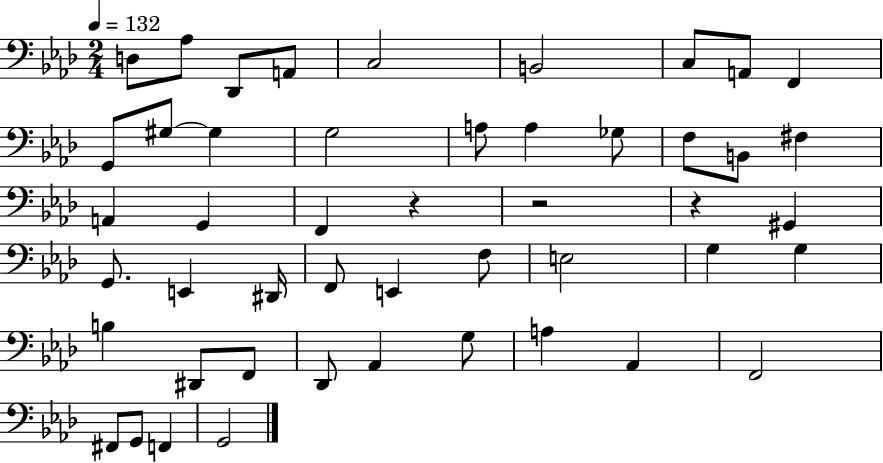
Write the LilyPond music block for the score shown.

{
  \clef bass
  \numericTimeSignature
  \time 2/4
  \key aes \major
  \tempo 4 = 132
  d8 aes8 des,8 a,8 | c2 | b,2 | c8 a,8 f,4 | \break g,8 gis8~ gis4 | g2 | a8 a4 ges8 | f8 b,8 fis4 | \break a,4 g,4 | f,4 r4 | r2 | r4 gis,4 | \break g,8. e,4 dis,16 | f,8 e,4 f8 | e2 | g4 g4 | \break b4 dis,8 f,8 | des,8 aes,4 g8 | a4 aes,4 | f,2 | \break fis,8 g,8 f,4 | g,2 | \bar "|."
}